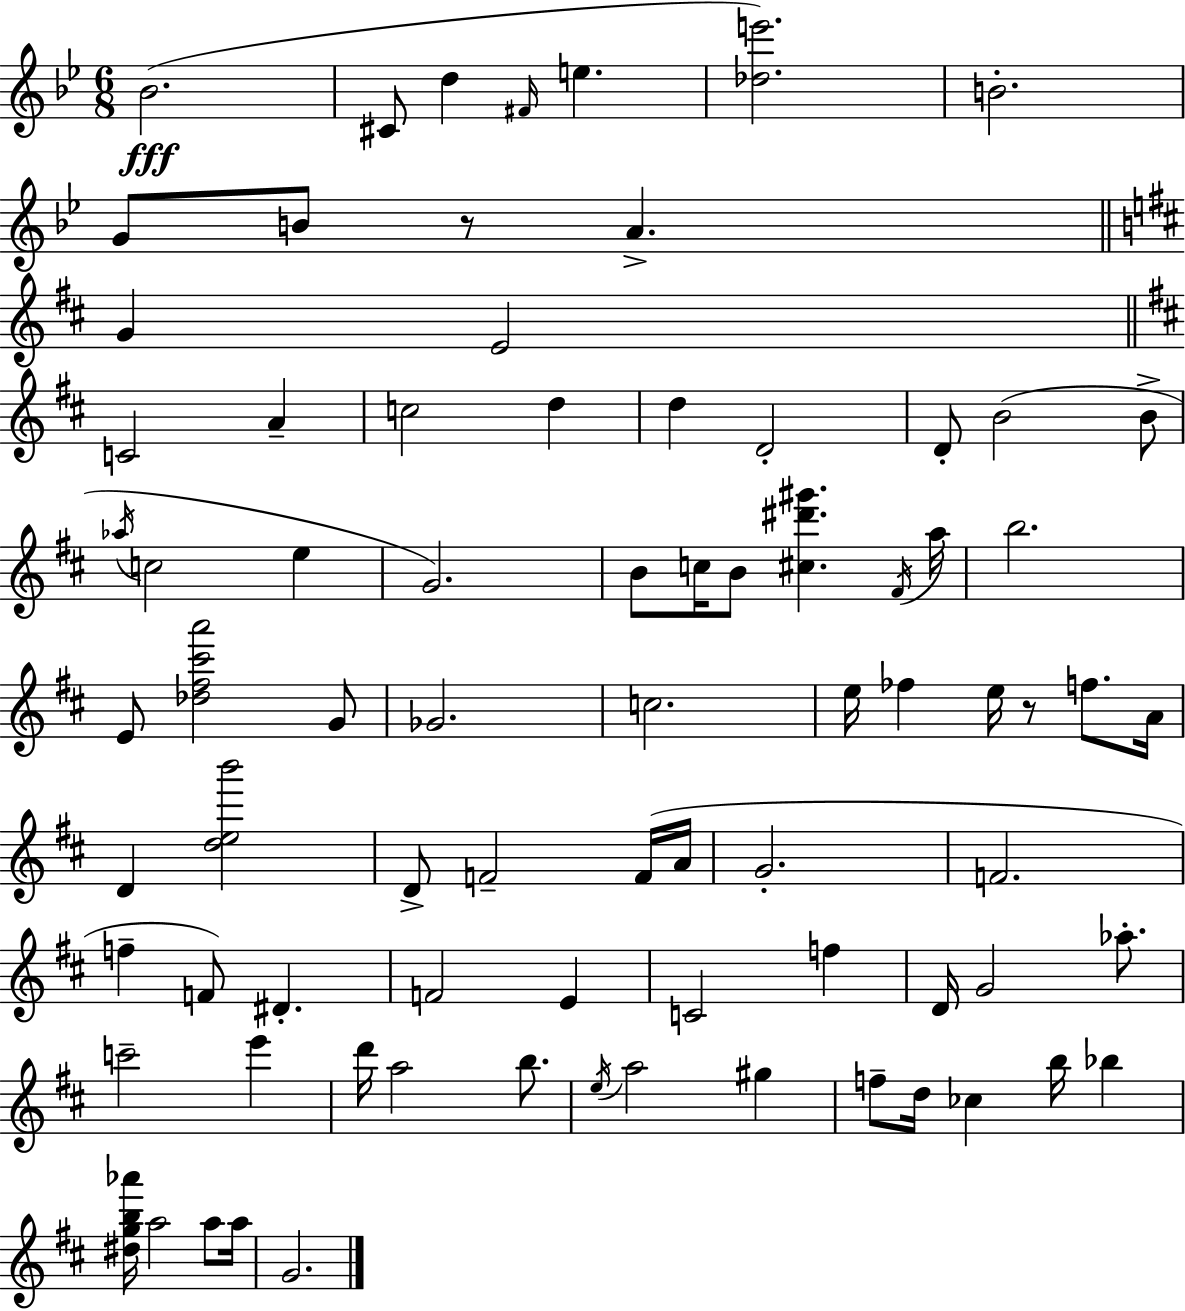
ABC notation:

X:1
T:
M:6/8
L:1/8
K:Gm
(!fff!B6 | ^C d2 {^F/2} =e3 | [_d=e']6) | .=B6 |
G =B z !accent!A3 ||
K:Bm
G2 E4 ||
K:Bm
=C4 !tenuto!A2 | =c4 d2 | d2 .D4 | .D (B4 !accent!B |
{/_a/2} =c4 e2 | G6) | B =c/2 B [^c^d'^g']3 {/F/2} a/2 | b6 |
E [_dfc'a']4 G | _G6 | =c6 | e/2 _f2 e/2 z =f3/2 A/2 |
D2 [deb']4 | !accent!D !tenuto!=F4 (=F/2 A/2 | .G6 | =F6 |
!tenuto!=f2 =F) .^D3 | =F4 E2 | =C4 =f2 | D/2 G4 ._a3/2 |
!tenuto!=c'4 e'2 | d'/2 a4 b3/2 | {/e/2} a4 ^g2 | !tenuto!=f d/2 _c2 b/2 _b2 |
[^dgb_a']/2 =a4 =a =a/2 | G6 |]